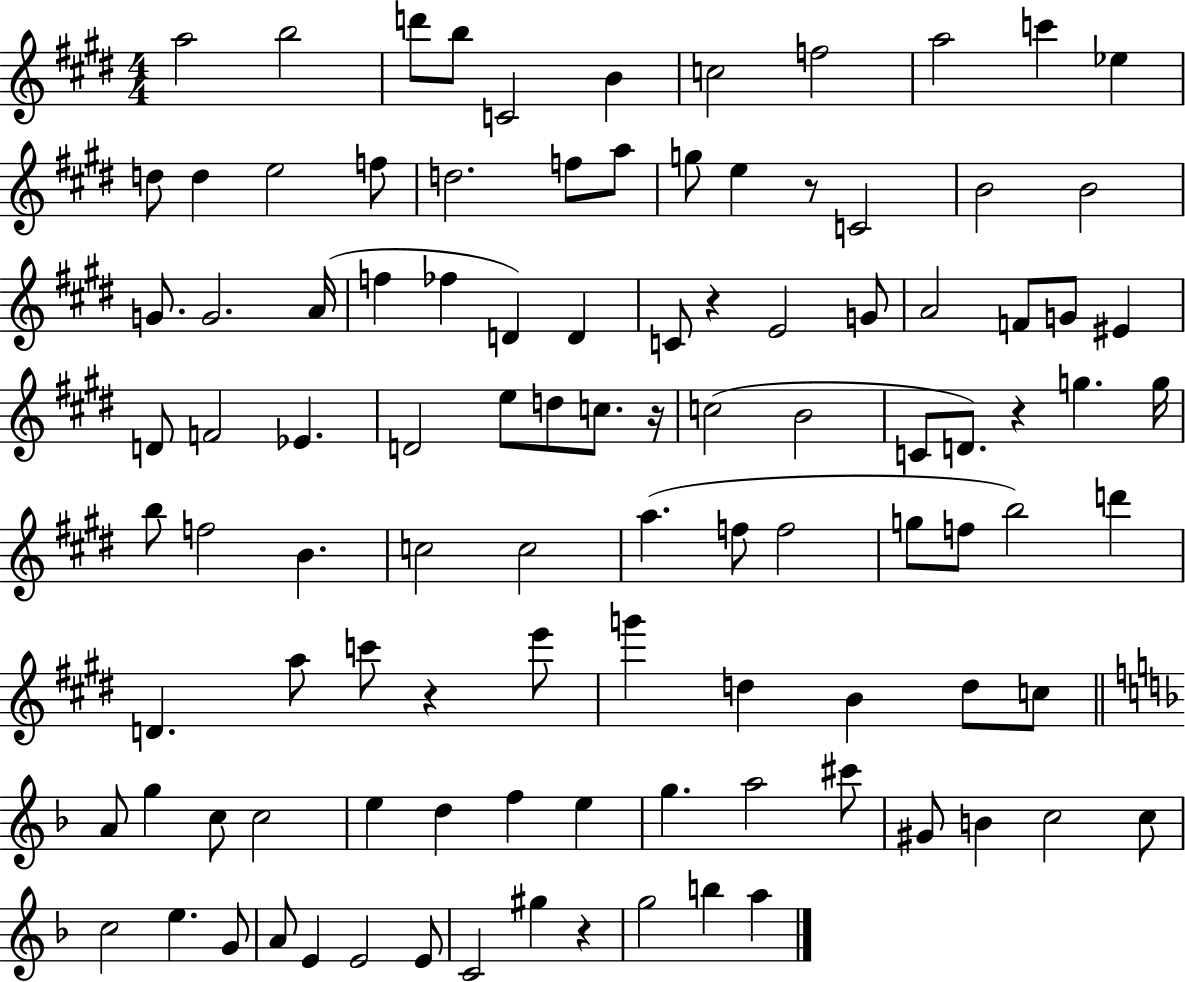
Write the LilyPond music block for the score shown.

{
  \clef treble
  \numericTimeSignature
  \time 4/4
  \key e \major
  a''2 b''2 | d'''8 b''8 c'2 b'4 | c''2 f''2 | a''2 c'''4 ees''4 | \break d''8 d''4 e''2 f''8 | d''2. f''8 a''8 | g''8 e''4 r8 c'2 | b'2 b'2 | \break g'8. g'2. a'16( | f''4 fes''4 d'4) d'4 | c'8 r4 e'2 g'8 | a'2 f'8 g'8 eis'4 | \break d'8 f'2 ees'4. | d'2 e''8 d''8 c''8. r16 | c''2( b'2 | c'8 d'8.) r4 g''4. g''16 | \break b''8 f''2 b'4. | c''2 c''2 | a''4.( f''8 f''2 | g''8 f''8 b''2) d'''4 | \break d'4. a''8 c'''8 r4 e'''8 | g'''4 d''4 b'4 d''8 c''8 | \bar "||" \break \key f \major a'8 g''4 c''8 c''2 | e''4 d''4 f''4 e''4 | g''4. a''2 cis'''8 | gis'8 b'4 c''2 c''8 | \break c''2 e''4. g'8 | a'8 e'4 e'2 e'8 | c'2 gis''4 r4 | g''2 b''4 a''4 | \break \bar "|."
}